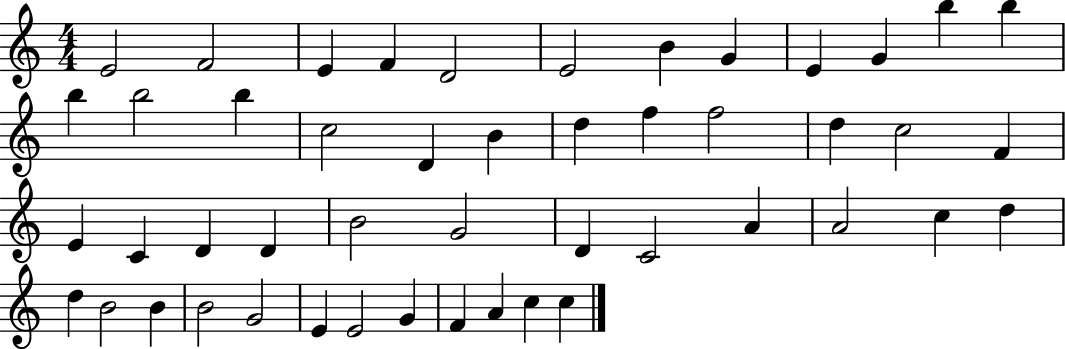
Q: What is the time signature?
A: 4/4